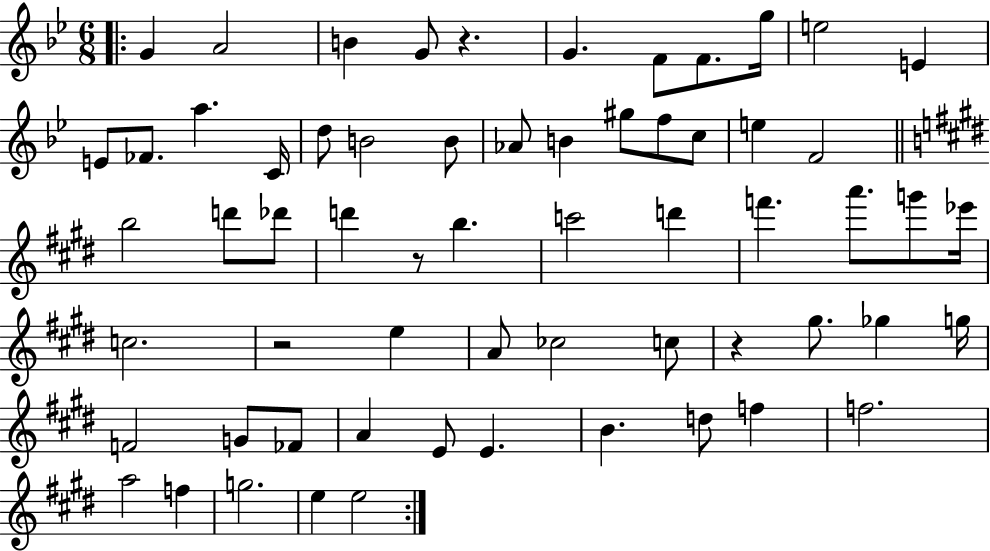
G4/q A4/h B4/q G4/e R/q. G4/q. F4/e F4/e. G5/s E5/h E4/q E4/e Fb4/e. A5/q. C4/s D5/e B4/h B4/e Ab4/e B4/q G#5/e F5/e C5/e E5/q F4/h B5/h D6/e Db6/e D6/q R/e B5/q. C6/h D6/q F6/q. A6/e. G6/e Eb6/s C5/h. R/h E5/q A4/e Cb5/h C5/e R/q G#5/e. Gb5/q G5/s F4/h G4/e Fb4/e A4/q E4/e E4/q. B4/q. D5/e F5/q F5/h. A5/h F5/q G5/h. E5/q E5/h